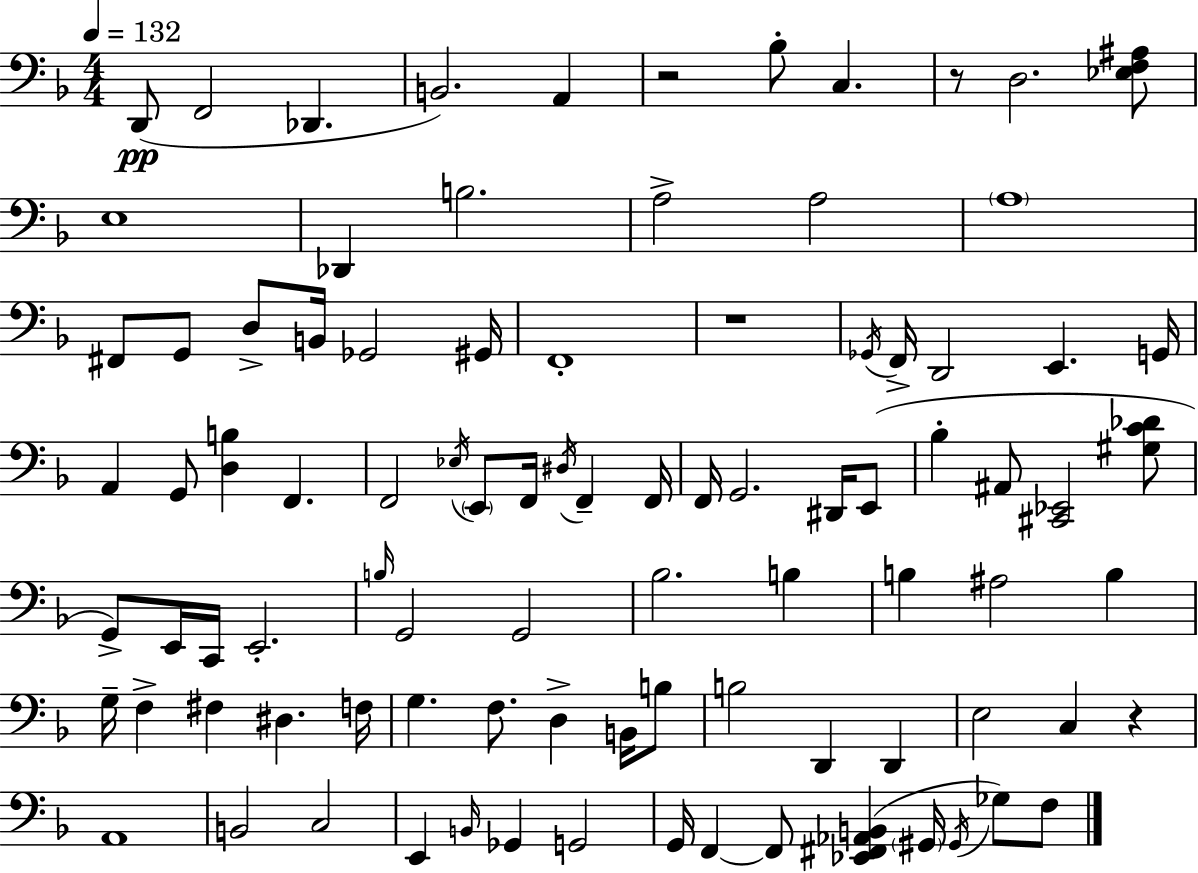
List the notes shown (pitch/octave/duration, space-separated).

D2/e F2/h Db2/q. B2/h. A2/q R/h Bb3/e C3/q. R/e D3/h. [Eb3,F3,A#3]/e E3/w Db2/q B3/h. A3/h A3/h A3/w F#2/e G2/e D3/e B2/s Gb2/h G#2/s F2/w R/w {Gb2/s} F2/s D2/h E2/q. G2/s A2/q G2/e [D3,B3]/q F2/q. F2/h {Eb3/s} E2/e F2/s {D#3/s} F2/q F2/s F2/s G2/h. D#2/s E2/e Bb3/q A#2/e [C#2,Eb2]/h [G#3,C4,Db4]/e G2/e E2/s C2/s E2/h. {B3/s} G2/h G2/h Bb3/h. B3/q B3/q A#3/h B3/q G3/s F3/q F#3/q D#3/q. F3/s G3/q. F3/e. D3/q B2/s B3/e B3/h D2/q D2/q E3/h C3/q R/q A2/w B2/h C3/h E2/q {B2/s} Gb2/q G2/h G2/s F2/q F2/e [Eb2,F#2,Ab2,B2]/q G#2/s {G#2/s} Gb3/e F3/e